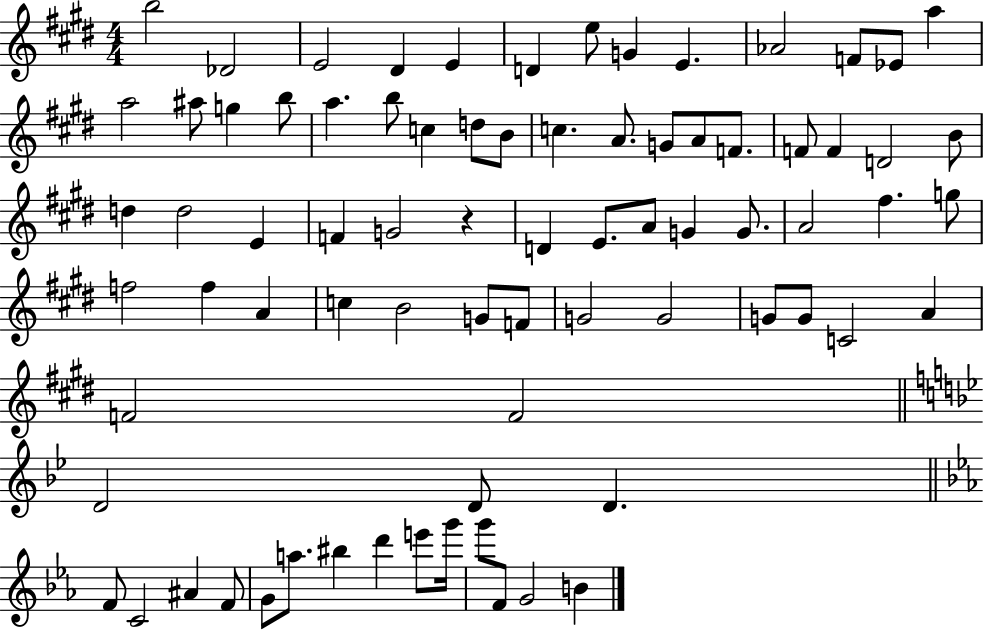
X:1
T:
M:4/4
L:1/8
K:E
b4 _D4 | E4 D2 E2 | =D2 e =G2 E3 | _A4 =F _E =a2 |
a4 ^a =g2 b | a3 b =c2 =d B | =c3 A3/2 =G A =F3/2 | =F =F2 =D4 B |
=d2 =d4 E2 | =F2 =G4 z2 | =D2 E3/2 A =G2 =G3/2 | A4 f3 =g |
=f4 =f2 A2 | =c2 B4 =G =F | =G4 =G4 | =G =G =C4 A2 |
=F4 =F4 ||
K:Gm
D4 D D3 ||
K:Cm
F C4 ^A2 F | G =a3/2 ^b2 d'2 =e' g'/2 | g' F G4 =B2 |]